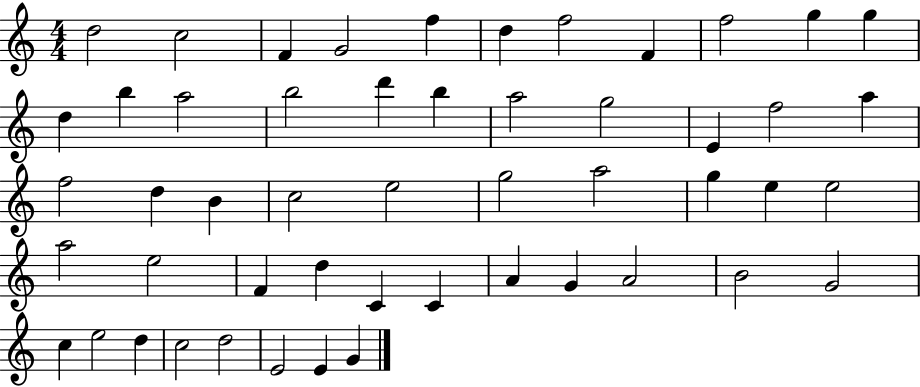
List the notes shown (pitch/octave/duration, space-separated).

D5/h C5/h F4/q G4/h F5/q D5/q F5/h F4/q F5/h G5/q G5/q D5/q B5/q A5/h B5/h D6/q B5/q A5/h G5/h E4/q F5/h A5/q F5/h D5/q B4/q C5/h E5/h G5/h A5/h G5/q E5/q E5/h A5/h E5/h F4/q D5/q C4/q C4/q A4/q G4/q A4/h B4/h G4/h C5/q E5/h D5/q C5/h D5/h E4/h E4/q G4/q